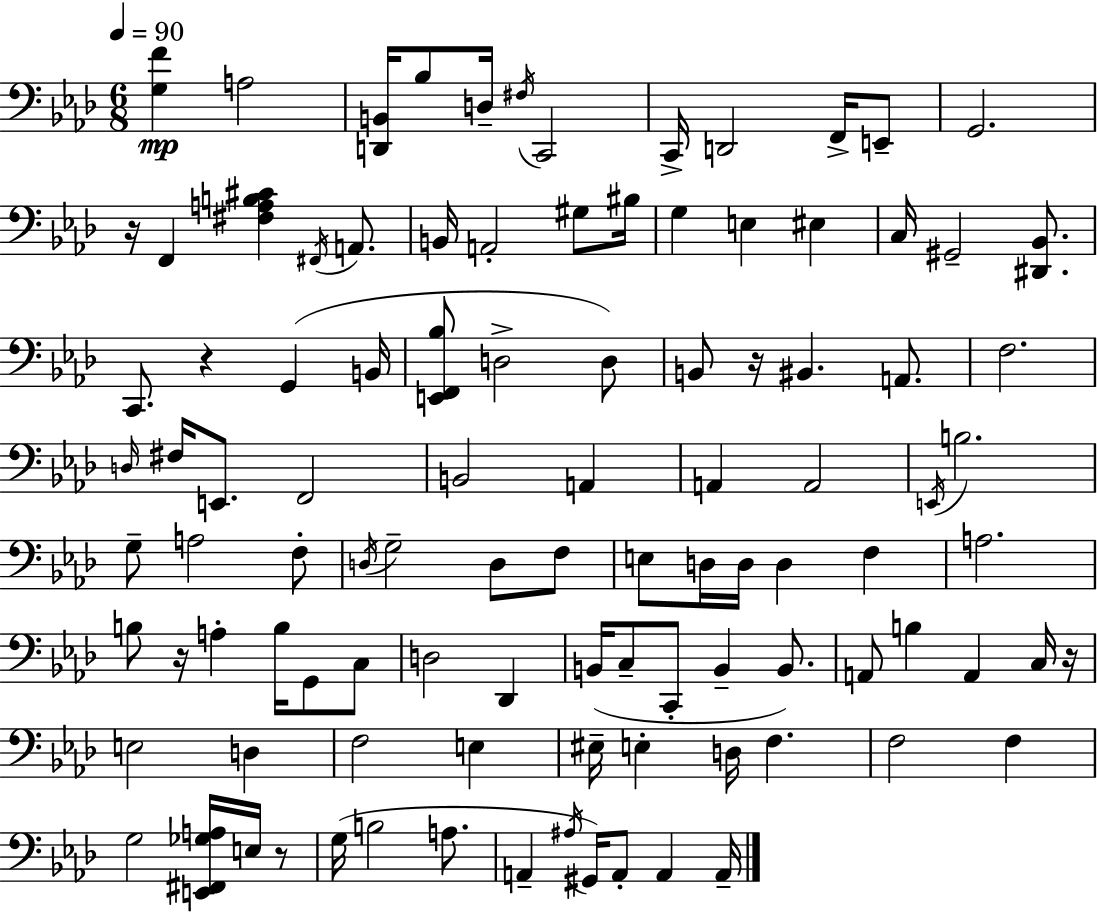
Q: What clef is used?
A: bass